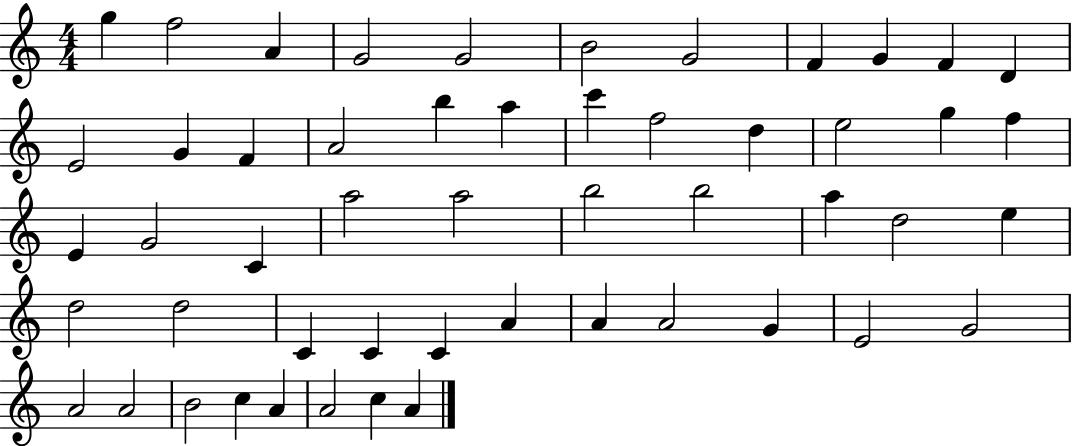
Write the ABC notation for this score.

X:1
T:
M:4/4
L:1/8
K:C
g2 f4 A2 | G4 G4 | B4 G4 | F2 G2 F2 D2 |
E4 G2 F2 | A4 b2 a2 | c'2 f4 d2 | e4 g2 f2 |
E2 G4 C2 | a4 a4 | b4 b4 | a2 d4 e2 |
d4 d4 | C2 C2 C2 A2 | A2 A4 G2 | E4 G4 |
A4 A4 | B4 c2 A2 | A4 c2 A2 |]